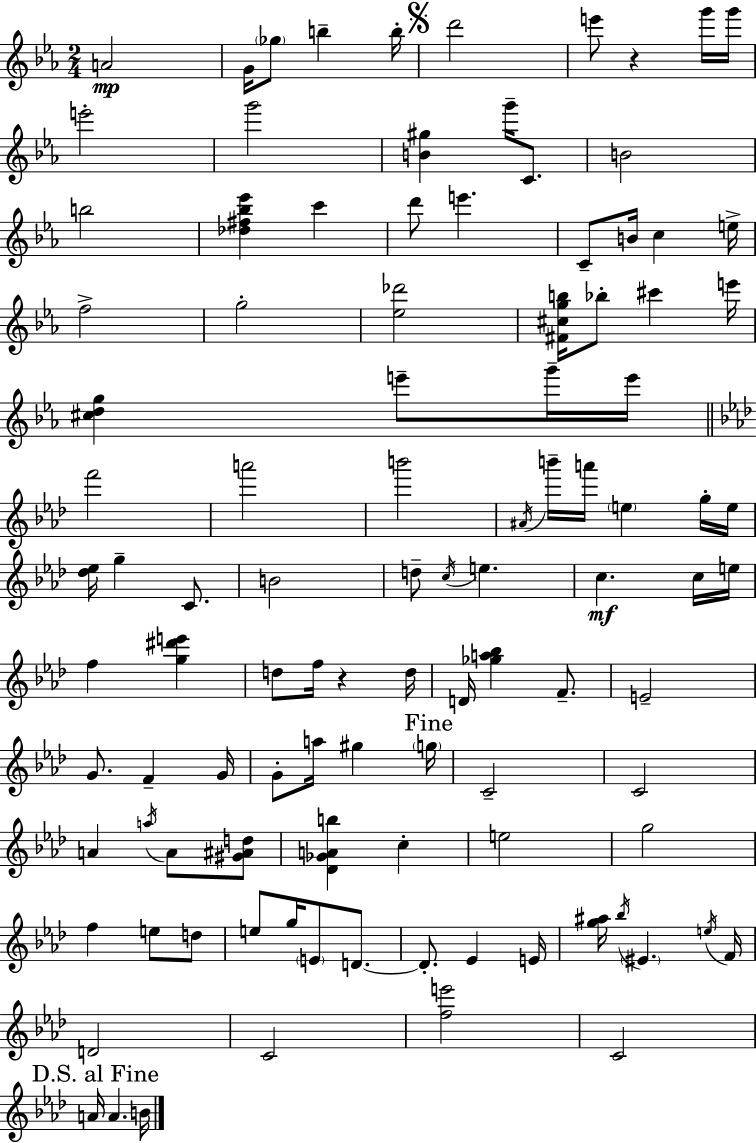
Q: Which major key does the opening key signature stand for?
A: Eb major